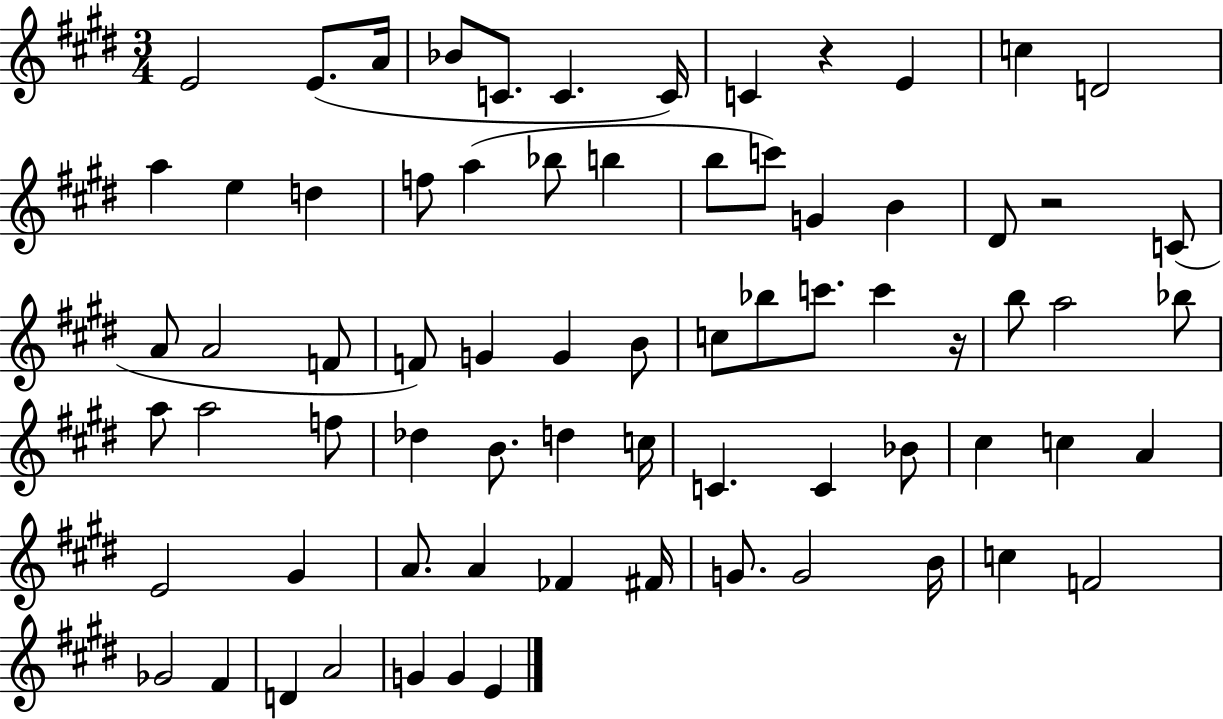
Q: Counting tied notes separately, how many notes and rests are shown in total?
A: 72